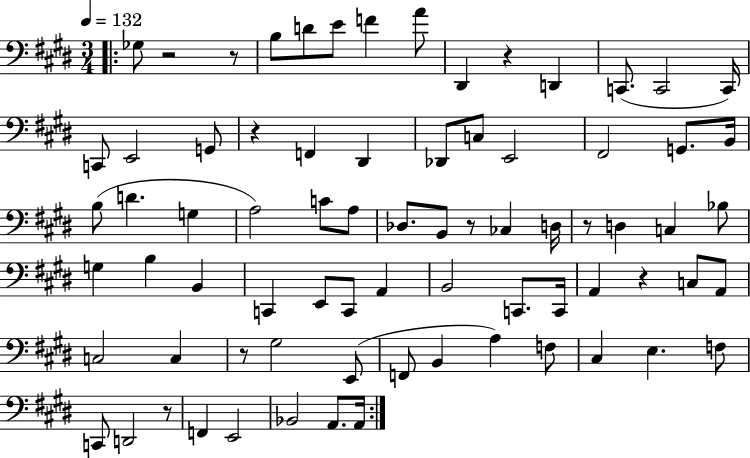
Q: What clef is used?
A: bass